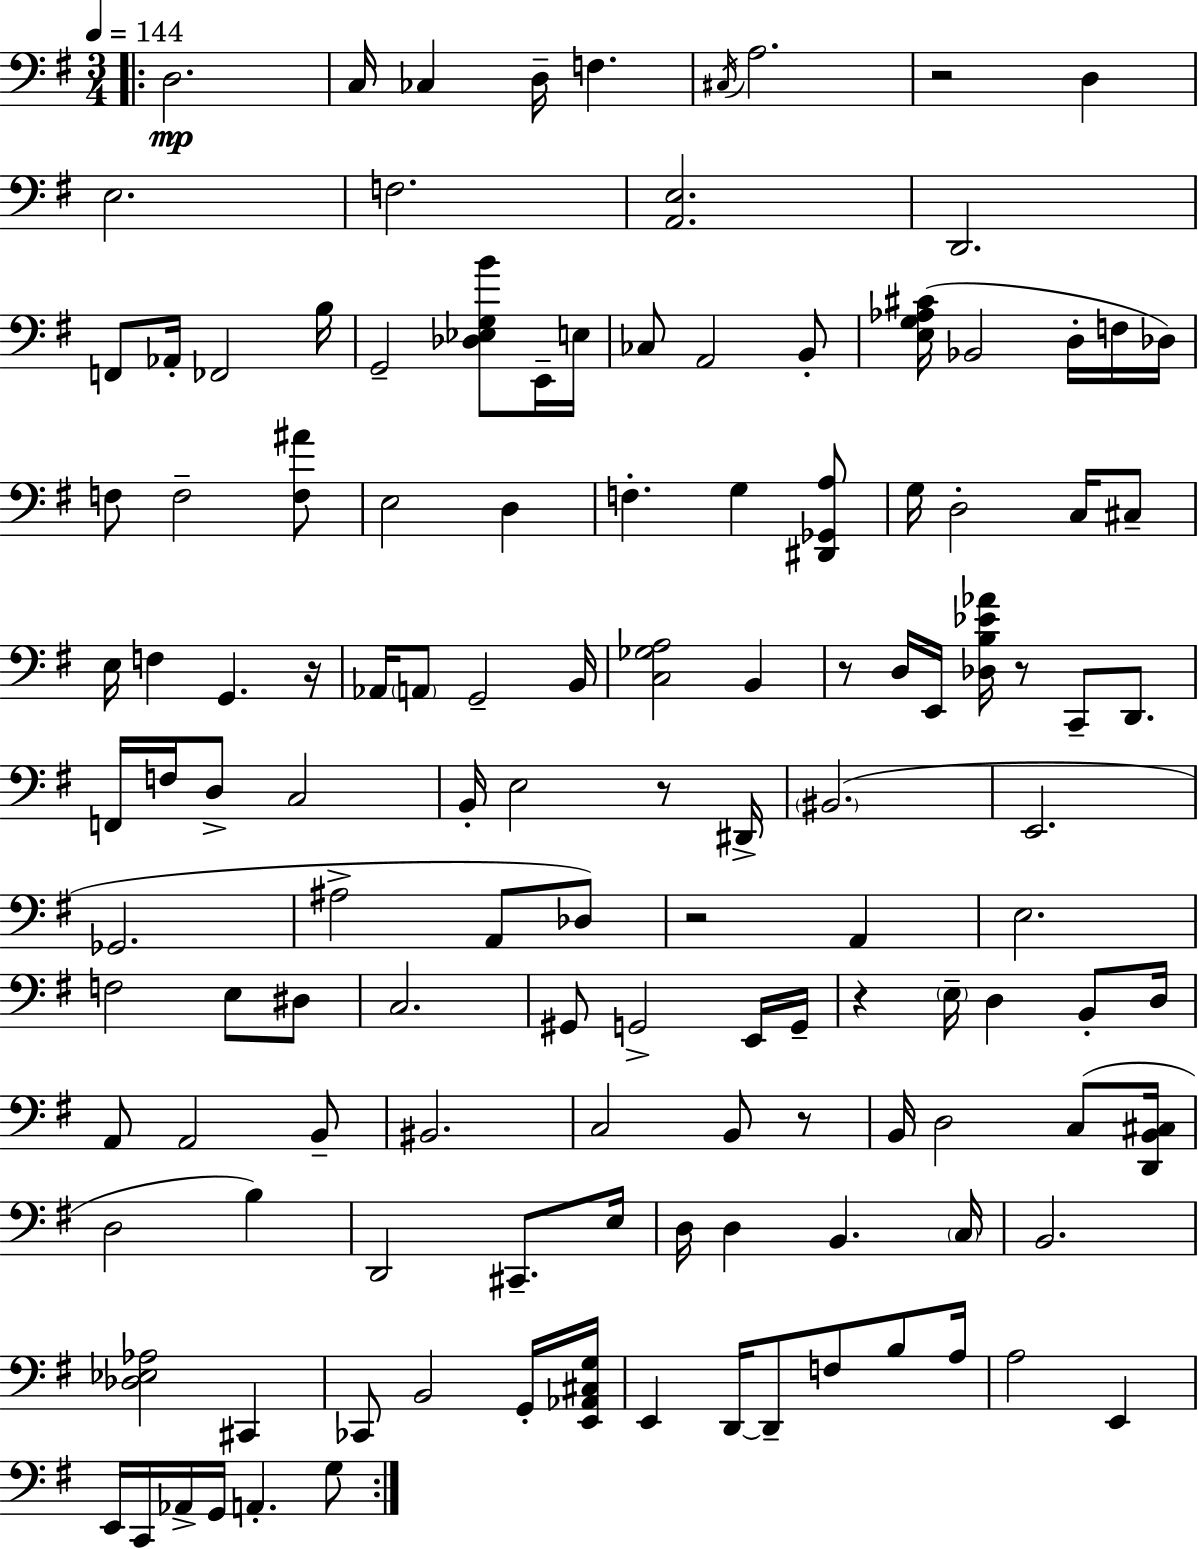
{
  \clef bass
  \numericTimeSignature
  \time 3/4
  \key e \minor
  \tempo 4 = 144
  \repeat volta 2 { \bar ".|:" d2.\mp | c16 ces4 d16-- f4. | \acciaccatura { cis16 } a2. | r2 d4 | \break e2. | f2. | <a, e>2. | d,2. | \break f,8 aes,16-. fes,2 b16 | g,2-- <des ees g b'>8 e,16-- e16 | ces8 a,2 b,8-. | <e g aes cis'>16( bes,2 d16-. f16 des16) | \break f8 f2-- <f ais'>8 | e2 d4 | f4.-. g4 <dis, ges, a>8 | g16 d2-. c16 cis8-- | \break e16 f4 g,4. r16 | aes,16 \parenthesize a,8 g,2-- b,16 | <c ges a>2 b,4 | r8 d16 e,16 <des b ees' aes'>16 r8 c,8-- d,8. | \break f,16 f16 d8-> c2 | b,16-. e2 r8 dis,16-> | \parenthesize bis,2.( | e,2. | \break ges,2. | ais2-> a,8 des8) | r2 a,4 | e2. | \break f2 e8 dis8 | c2. | gis,8 g,2-> e,16 g,16-- | r4 \parenthesize e16-- d4 b,8-. d16 | \break a,8 a,2 b,8-- | bis,2. | c2 b,8 r8 | b,16 d2 c8( <d, b, cis>16 | \break d2 b4) | d,2 cis,8.-- e16 | d16 d4 b,4. \parenthesize c16 | b,2. | \break <des ees aes>2 cis,4 | ces,8 b,2 g,16-. <e, aes, cis g>16 | e,4 d,16~ d,8-- f8 b8 a16 | a2 e,4 | \break e,16 c,16 aes,16-> g,16 a,4.-. g8 | }
}